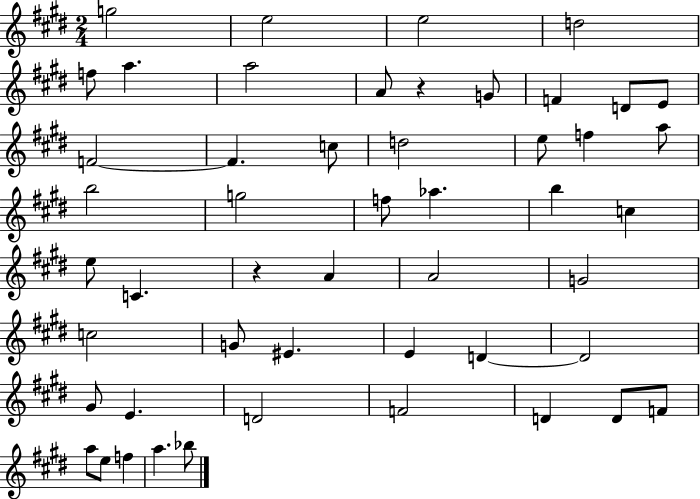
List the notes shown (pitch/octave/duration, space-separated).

G5/h E5/h E5/h D5/h F5/e A5/q. A5/h A4/e R/q G4/e F4/q D4/e E4/e F4/h F4/q. C5/e D5/h E5/e F5/q A5/e B5/h G5/h F5/e Ab5/q. B5/q C5/q E5/e C4/q. R/q A4/q A4/h G4/h C5/h G4/e E#4/q. E4/q D4/q D4/h G#4/e E4/q. D4/h F4/h D4/q D4/e F4/e A5/e E5/e F5/q A5/q. Bb5/e